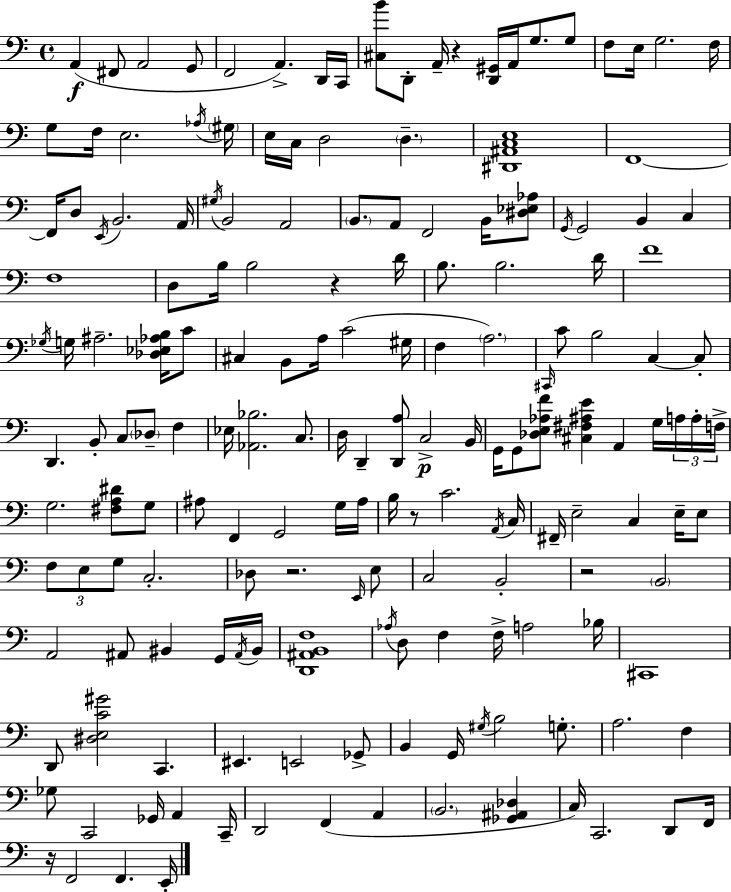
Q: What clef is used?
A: bass